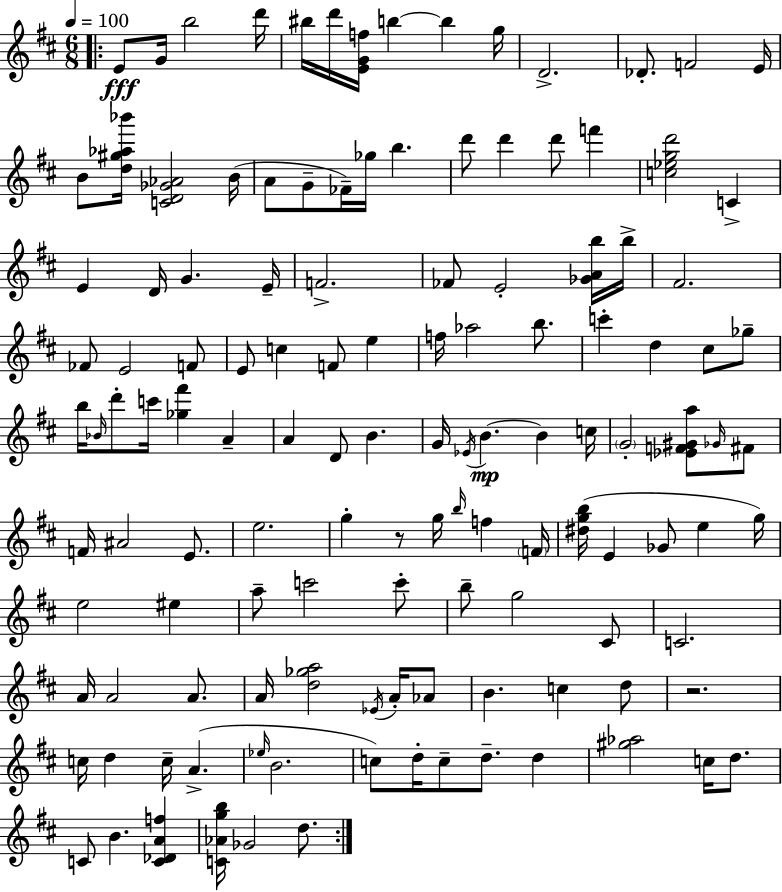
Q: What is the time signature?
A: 6/8